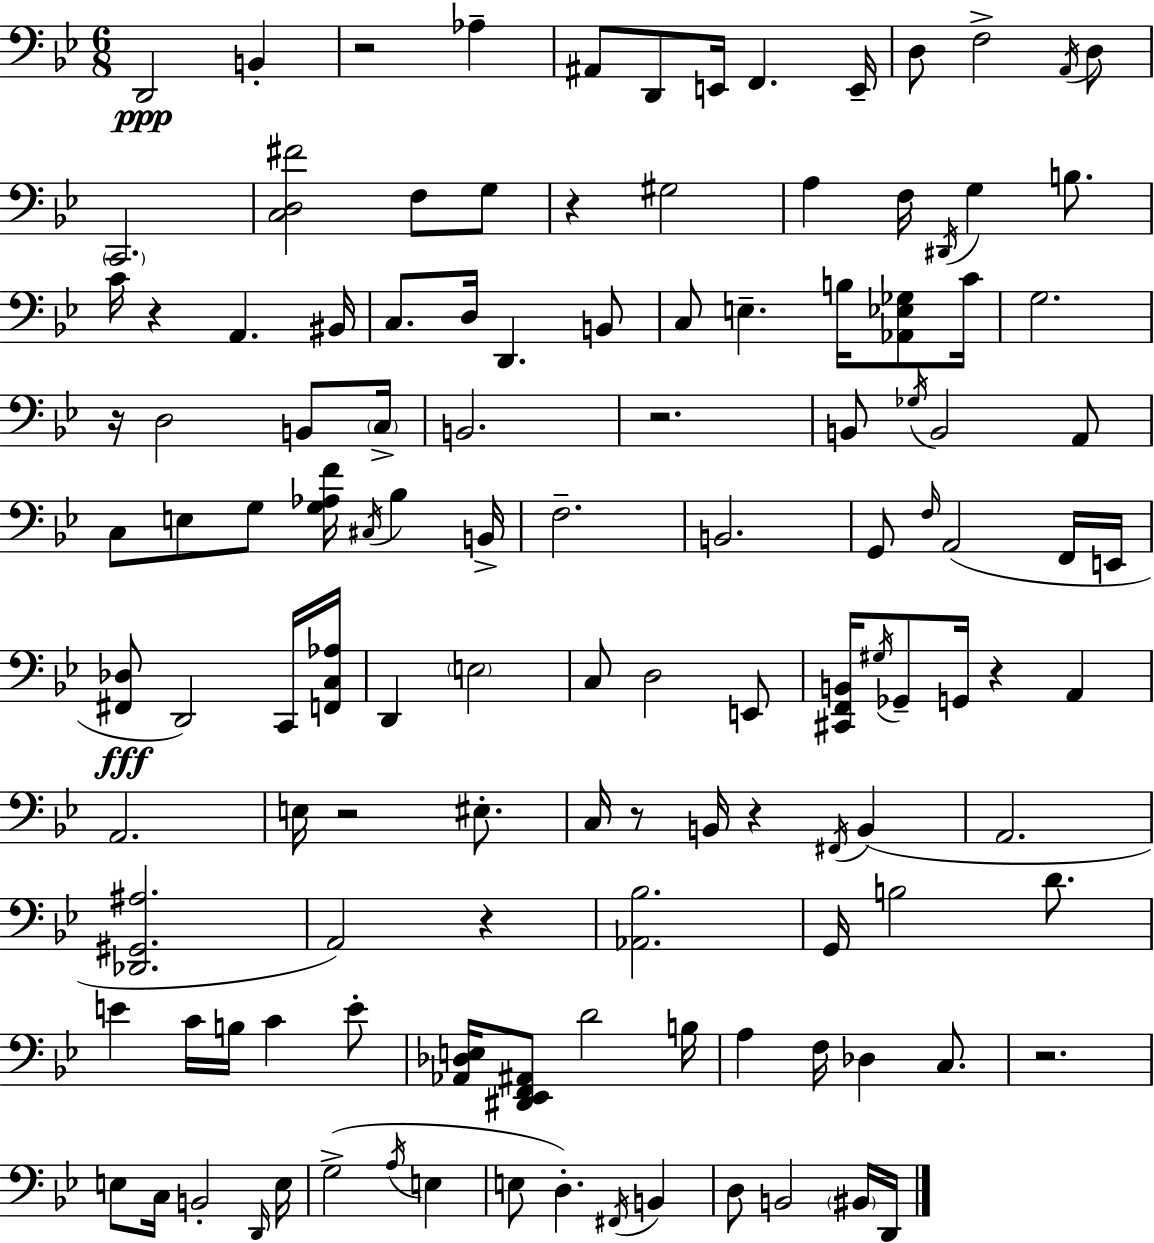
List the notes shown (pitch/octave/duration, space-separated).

D2/h B2/q R/h Ab3/q A#2/e D2/e E2/s F2/q. E2/s D3/e F3/h {A2/s} D3/e C2/h. [C3,D3,F#4]/h F3/e G3/e R/q G#3/h A3/q F3/s {D#2/s} G3/q B3/e. C4/s R/q A2/q. B#2/s C3/e. D3/s D2/q. B2/e C3/e E3/q. B3/s [Ab2,Eb3,Gb3]/e C4/s G3/h. R/s D3/h B2/e C3/s B2/h. R/h. B2/e {Gb3/s} B2/h A2/e C3/e E3/e G3/e [G3,Ab3,F4]/s {C#3/s} Bb3/q B2/s F3/h. B2/h. G2/e {F3/s} A2/h F2/s E2/s [F#2,Db3]/e D2/h C2/s [F2,C3,Ab3]/s D2/q E3/h C3/e D3/h E2/e [C#2,F2,B2]/s {G#3/s} Gb2/e G2/s R/q A2/q A2/h. E3/s R/h E#3/e. C3/s R/e B2/s R/q {F#2/s} B2/q A2/h. [Db2,G#2,A#3]/h. A2/h R/q [Ab2,Bb3]/h. G2/s B3/h D4/e. E4/q C4/s B3/s C4/q E4/e [Ab2,Db3,E3]/s [D#2,Eb2,F2,A#2]/e D4/h B3/s A3/q F3/s Db3/q C3/e. R/h. E3/e C3/s B2/h {D2/s} E3/s G3/h {A3/s} E3/q E3/e D3/q. {F#2/s} B2/q D3/e B2/h B#2/s D2/s